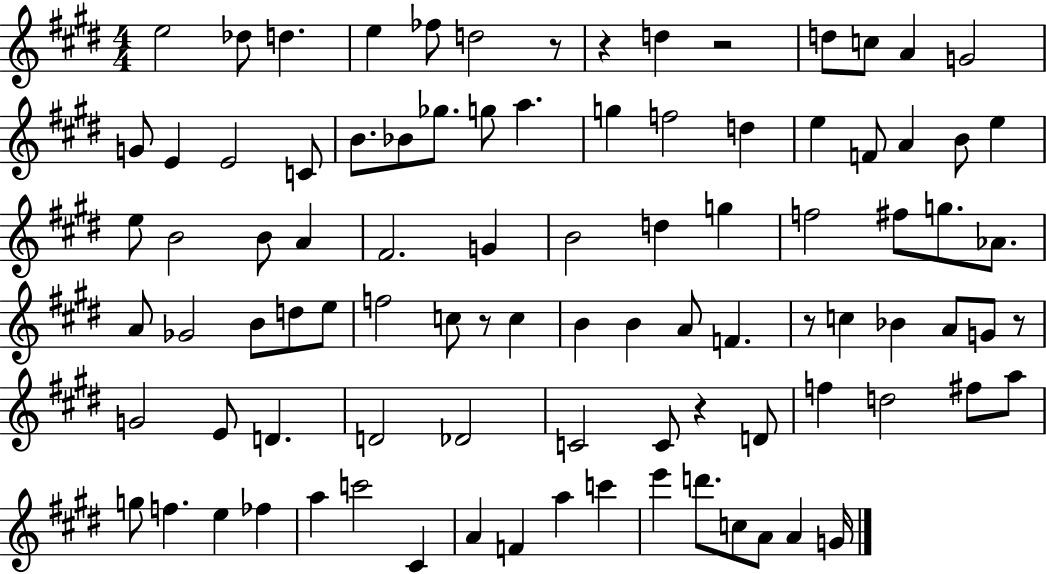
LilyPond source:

{
  \clef treble
  \numericTimeSignature
  \time 4/4
  \key e \major
  e''2 des''8 d''4. | e''4 fes''8 d''2 r8 | r4 d''4 r2 | d''8 c''8 a'4 g'2 | \break g'8 e'4 e'2 c'8 | b'8. bes'8 ges''8. g''8 a''4. | g''4 f''2 d''4 | e''4 f'8 a'4 b'8 e''4 | \break e''8 b'2 b'8 a'4 | fis'2. g'4 | b'2 d''4 g''4 | f''2 fis''8 g''8. aes'8. | \break a'8 ges'2 b'8 d''8 e''8 | f''2 c''8 r8 c''4 | b'4 b'4 a'8 f'4. | r8 c''4 bes'4 a'8 g'8 r8 | \break g'2 e'8 d'4. | d'2 des'2 | c'2 c'8 r4 d'8 | f''4 d''2 fis''8 a''8 | \break g''8 f''4. e''4 fes''4 | a''4 c'''2 cis'4 | a'4 f'4 a''4 c'''4 | e'''4 d'''8. c''8 a'8 a'4 g'16 | \break \bar "|."
}